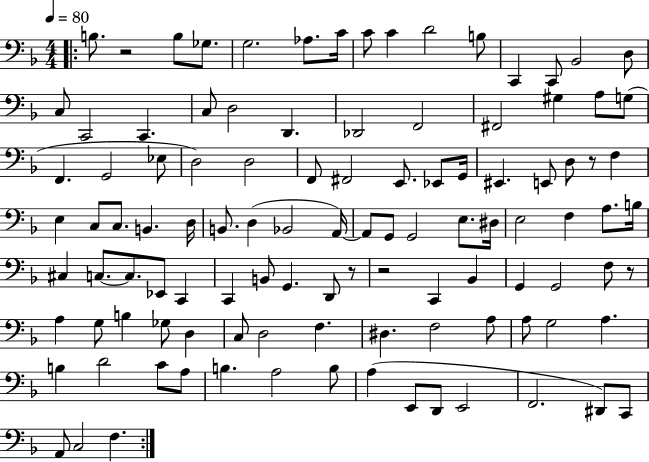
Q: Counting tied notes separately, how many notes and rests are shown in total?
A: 108